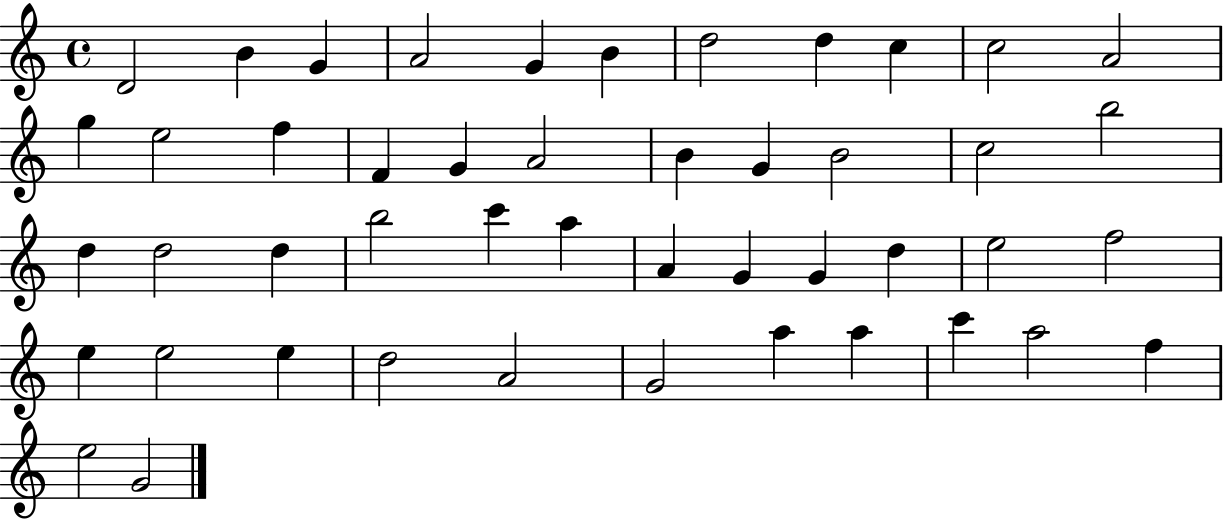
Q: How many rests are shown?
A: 0